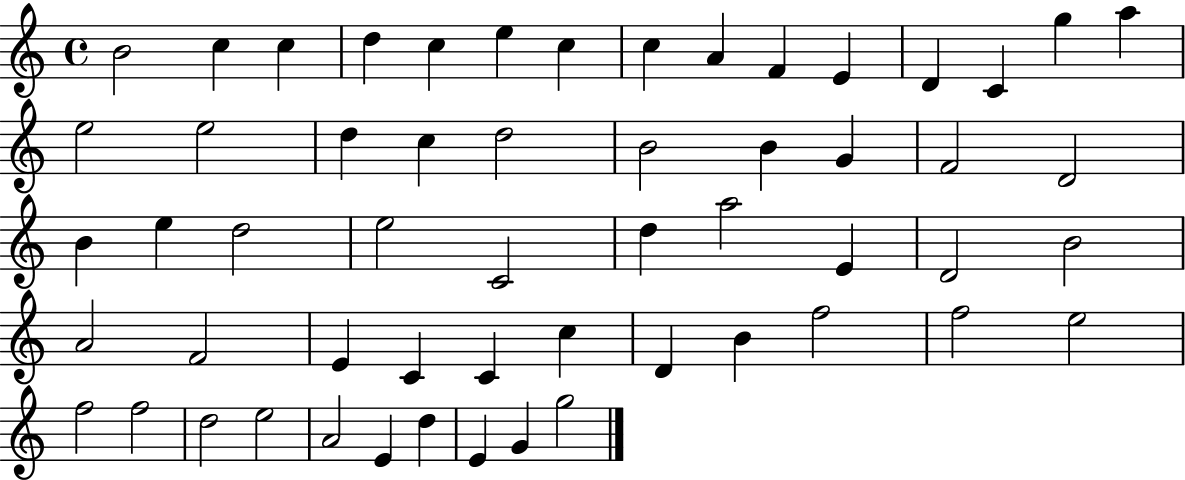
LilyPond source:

{
  \clef treble
  \time 4/4
  \defaultTimeSignature
  \key c \major
  b'2 c''4 c''4 | d''4 c''4 e''4 c''4 | c''4 a'4 f'4 e'4 | d'4 c'4 g''4 a''4 | \break e''2 e''2 | d''4 c''4 d''2 | b'2 b'4 g'4 | f'2 d'2 | \break b'4 e''4 d''2 | e''2 c'2 | d''4 a''2 e'4 | d'2 b'2 | \break a'2 f'2 | e'4 c'4 c'4 c''4 | d'4 b'4 f''2 | f''2 e''2 | \break f''2 f''2 | d''2 e''2 | a'2 e'4 d''4 | e'4 g'4 g''2 | \break \bar "|."
}